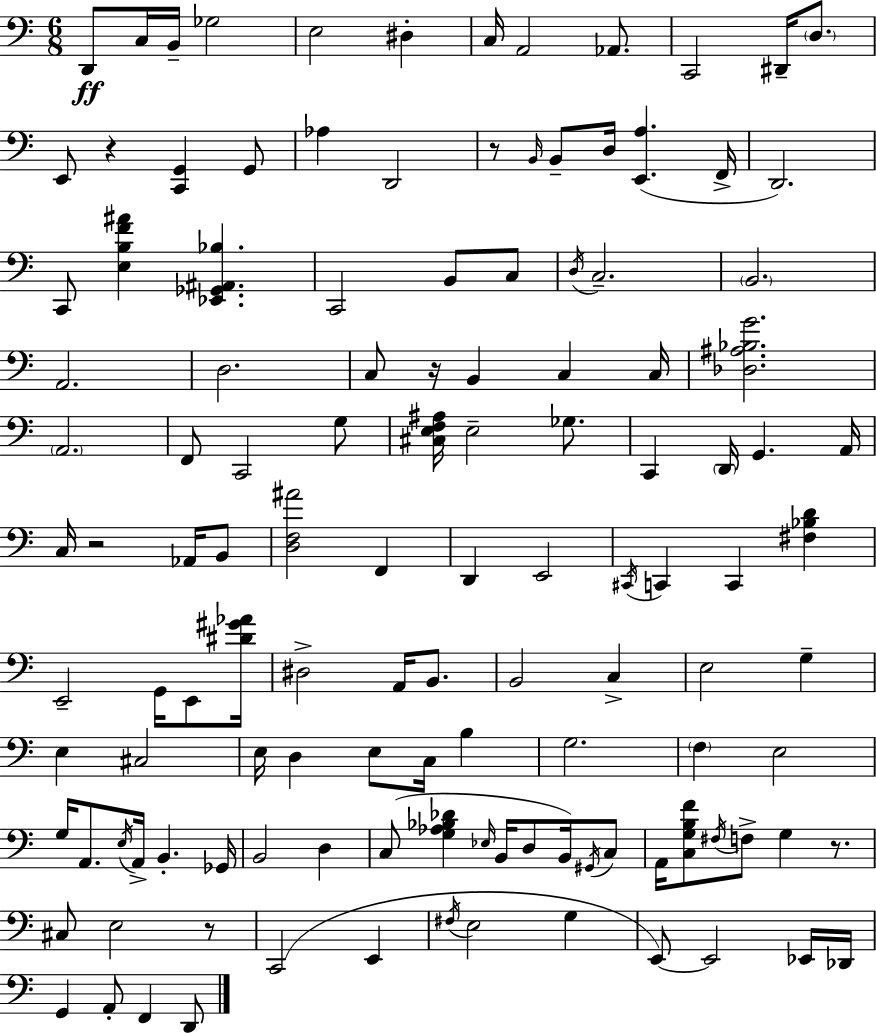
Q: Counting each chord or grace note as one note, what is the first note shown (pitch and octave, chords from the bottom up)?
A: D2